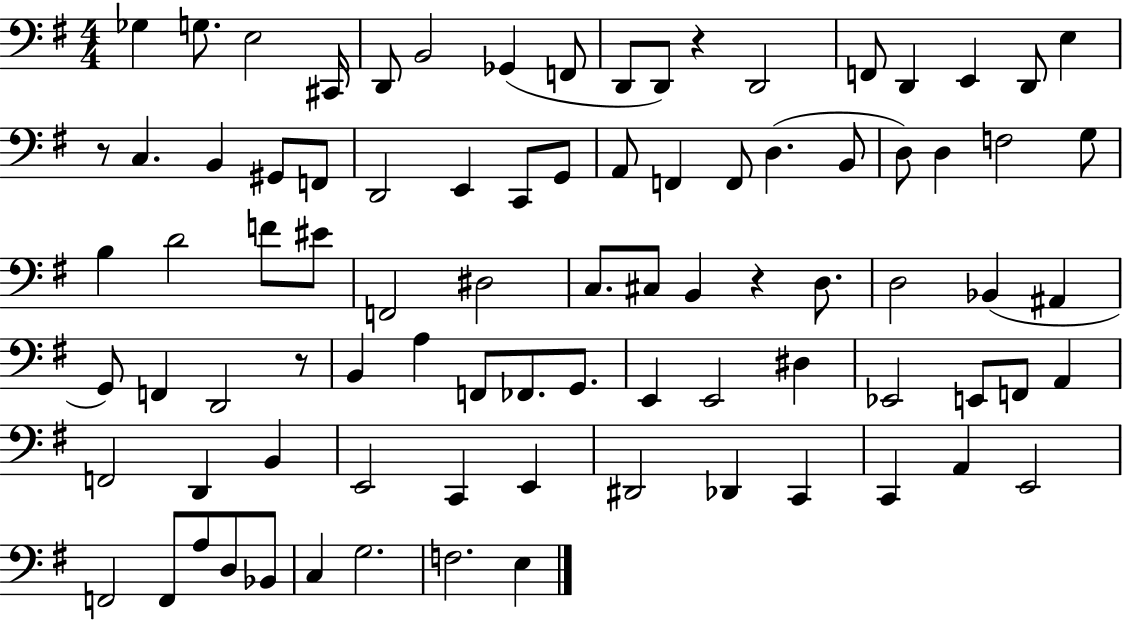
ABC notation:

X:1
T:
M:4/4
L:1/8
K:G clef=bass
_G,2 =G,3/2 E,4 ^C,,/2 | D,, B,,4 (_G,,2 =F,, | D,, D,,) z2 D,,4 | =F,, D,,2 E,,2 D,, E,2 |
z C,3 B,,2 ^G,, =F,, | D,,4 E,,2 C,, G,, | A,, =F,,2 =F,, (D,3 B,, | D,) D,2 =F,4 G, |
B,2 D4 =F ^E | =F,,4 ^D,4 | C,3/2 ^C, B,,2 z2 D,3/2 | D,4 (_B,,2 ^A,,2 |
G,,) =F,,2 D,,4 z | B,,2 A,2 =F,, _F,,3/2 G,,3/2 | E,,2 E,,4 ^D,2 | _E,,4 =E,, =F,, A,,2 |
=F,,4 D,,2 B,,2 | E,,4 C,,2 E,,2 | ^D,,4 _D,,2 C,,2 | C,,2 A,,2 E,,4 |
=F,,4 =F,, A, D, _B,, | C,2 G,6 | =F,6 E,2 |]